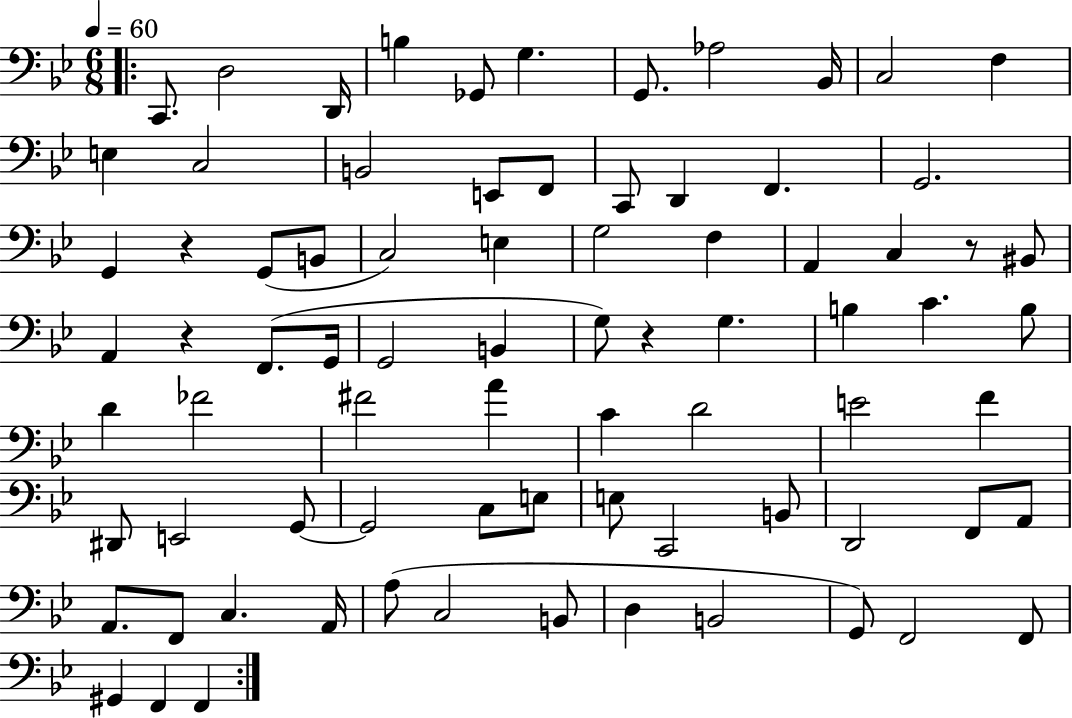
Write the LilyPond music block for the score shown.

{
  \clef bass
  \numericTimeSignature
  \time 6/8
  \key bes \major
  \tempo 4 = 60
  \repeat volta 2 { \bar ".|:" c,8. d2 d,16 | b4 ges,8 g4. | g,8. aes2 bes,16 | c2 f4 | \break e4 c2 | b,2 e,8 f,8 | c,8 d,4 f,4. | g,2. | \break g,4 r4 g,8( b,8 | c2) e4 | g2 f4 | a,4 c4 r8 bis,8 | \break a,4 r4 f,8.( g,16 | g,2 b,4 | g8) r4 g4. | b4 c'4. b8 | \break d'4 fes'2 | fis'2 a'4 | c'4 d'2 | e'2 f'4 | \break dis,8 e,2 g,8~ | g,2 c8 e8 | e8 c,2 b,8 | d,2 f,8 a,8 | \break a,8. f,8 c4. a,16 | a8( c2 b,8 | d4 b,2 | g,8) f,2 f,8 | \break gis,4 f,4 f,4 | }
}